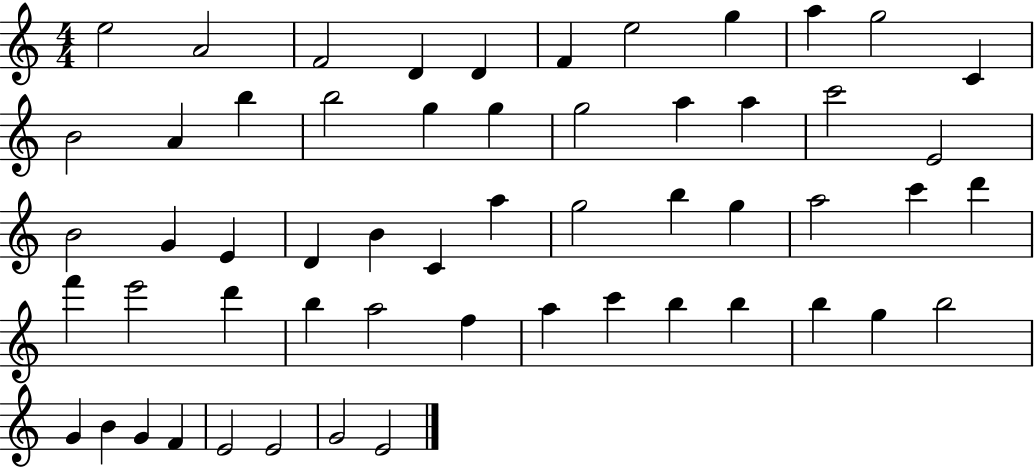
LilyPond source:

{
  \clef treble
  \numericTimeSignature
  \time 4/4
  \key c \major
  e''2 a'2 | f'2 d'4 d'4 | f'4 e''2 g''4 | a''4 g''2 c'4 | \break b'2 a'4 b''4 | b''2 g''4 g''4 | g''2 a''4 a''4 | c'''2 e'2 | \break b'2 g'4 e'4 | d'4 b'4 c'4 a''4 | g''2 b''4 g''4 | a''2 c'''4 d'''4 | \break f'''4 e'''2 d'''4 | b''4 a''2 f''4 | a''4 c'''4 b''4 b''4 | b''4 g''4 b''2 | \break g'4 b'4 g'4 f'4 | e'2 e'2 | g'2 e'2 | \bar "|."
}